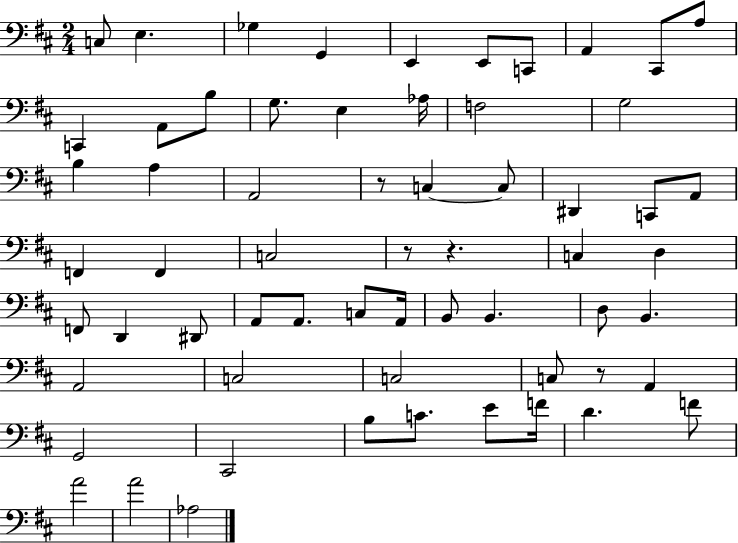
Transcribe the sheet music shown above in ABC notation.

X:1
T:
M:2/4
L:1/8
K:D clef=bass
=C, E,3 | _G,2 =G,,2 | E,,2 E,, =C,, | A,,2 C,, A, |
=C,,2 A,, B, | G,3/2 E,2 _A,/2 | =F,4 | G,4 |
B,2 A,2 | A,,4 | z =C,2- =C, | ^D,,2 =C,, A,, |
=F,,2 =F,,2 | =C,4 | z z3 | =C,2 D,2 |
=F,, D,,2 ^D,, | A,, A,,3/2 =C, A,,/2 | B,, B,,3 | D, B,,3 |
A,,4 | =C,4 | =C,4 | =C, z A,,2 |
G,,4 | C,,4 | B, =C3/2 E =F/2 | D3 =F |
A4 | A4 | _A,4 |]